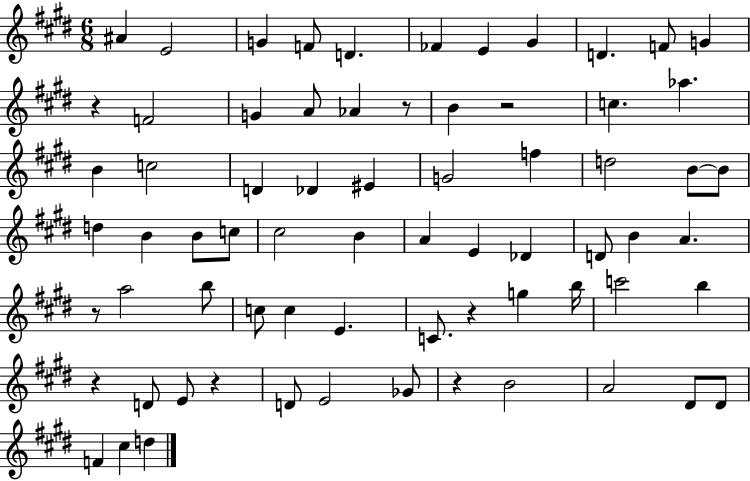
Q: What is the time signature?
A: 6/8